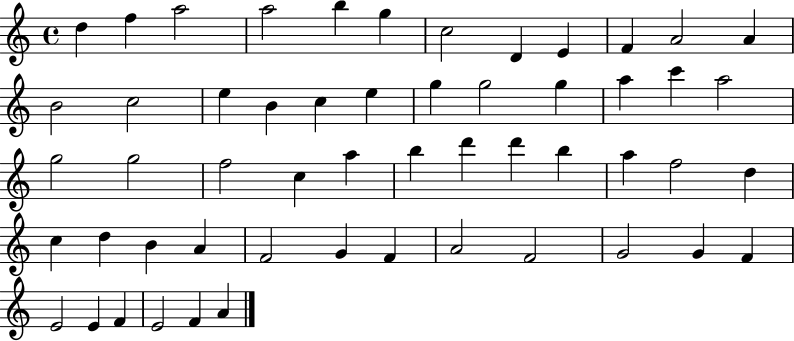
{
  \clef treble
  \time 4/4
  \defaultTimeSignature
  \key c \major
  d''4 f''4 a''2 | a''2 b''4 g''4 | c''2 d'4 e'4 | f'4 a'2 a'4 | \break b'2 c''2 | e''4 b'4 c''4 e''4 | g''4 g''2 g''4 | a''4 c'''4 a''2 | \break g''2 g''2 | f''2 c''4 a''4 | b''4 d'''4 d'''4 b''4 | a''4 f''2 d''4 | \break c''4 d''4 b'4 a'4 | f'2 g'4 f'4 | a'2 f'2 | g'2 g'4 f'4 | \break e'2 e'4 f'4 | e'2 f'4 a'4 | \bar "|."
}